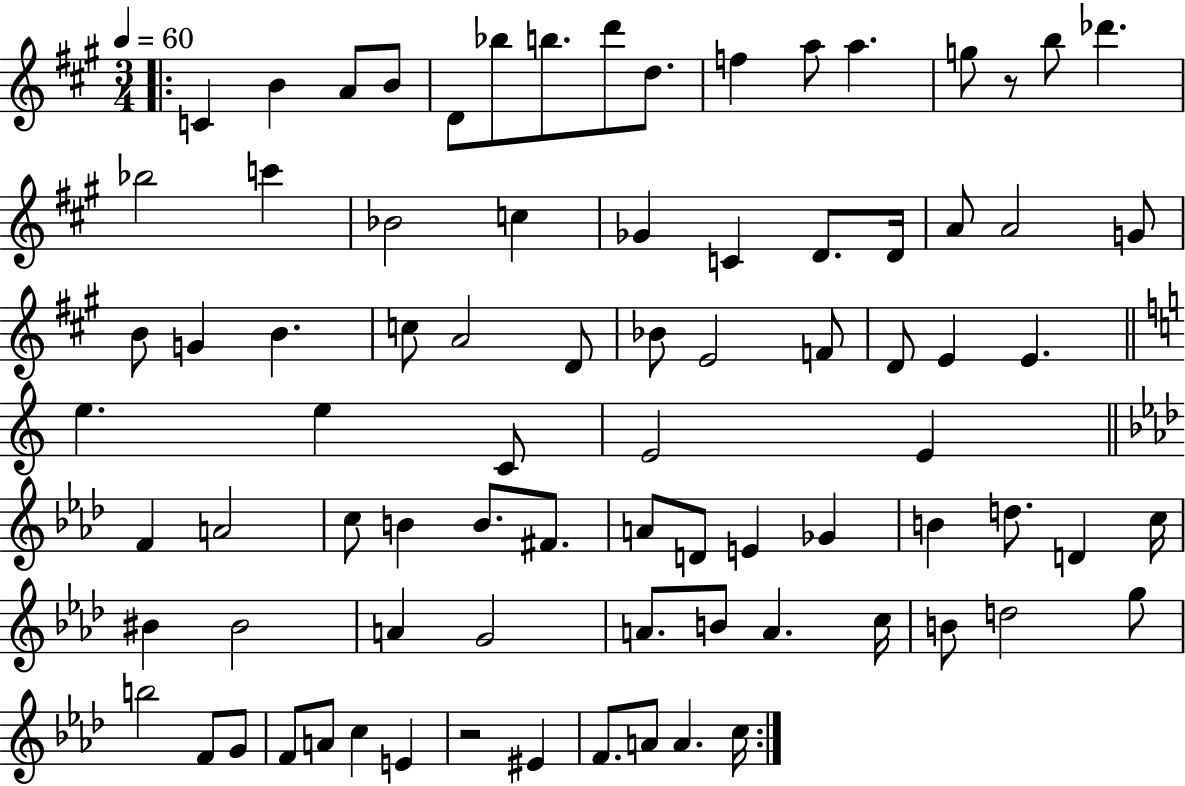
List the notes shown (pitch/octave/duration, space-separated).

C4/q B4/q A4/e B4/e D4/e Bb5/e B5/e. D6/e D5/e. F5/q A5/e A5/q. G5/e R/e B5/e Db6/q. Bb5/h C6/q Bb4/h C5/q Gb4/q C4/q D4/e. D4/s A4/e A4/h G4/e B4/e G4/q B4/q. C5/e A4/h D4/e Bb4/e E4/h F4/e D4/e E4/q E4/q. E5/q. E5/q C4/e E4/h E4/q F4/q A4/h C5/e B4/q B4/e. F#4/e. A4/e D4/e E4/q Gb4/q B4/q D5/e. D4/q C5/s B#4/q B#4/h A4/q G4/h A4/e. B4/e A4/q. C5/s B4/e D5/h G5/e B5/h F4/e G4/e F4/e A4/e C5/q E4/q R/h E#4/q F4/e. A4/e A4/q. C5/s